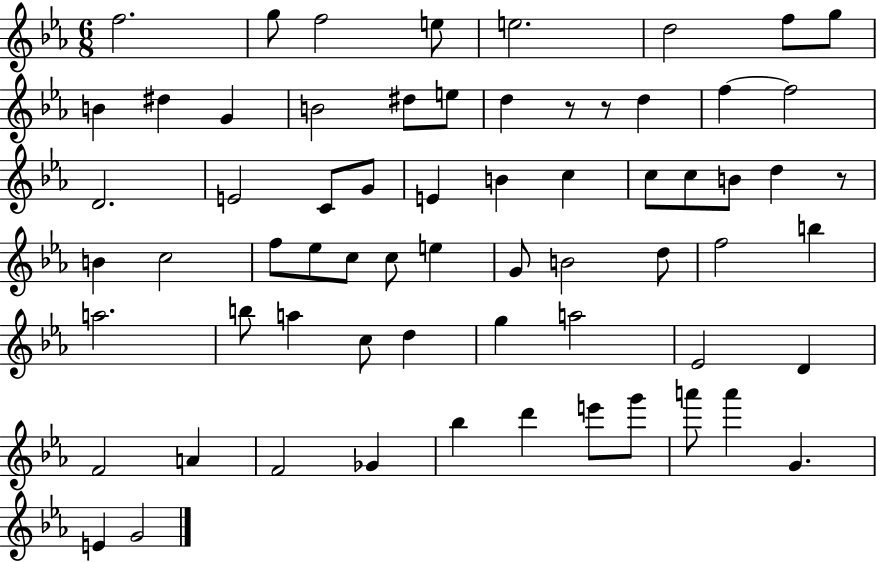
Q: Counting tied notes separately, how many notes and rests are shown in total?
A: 66